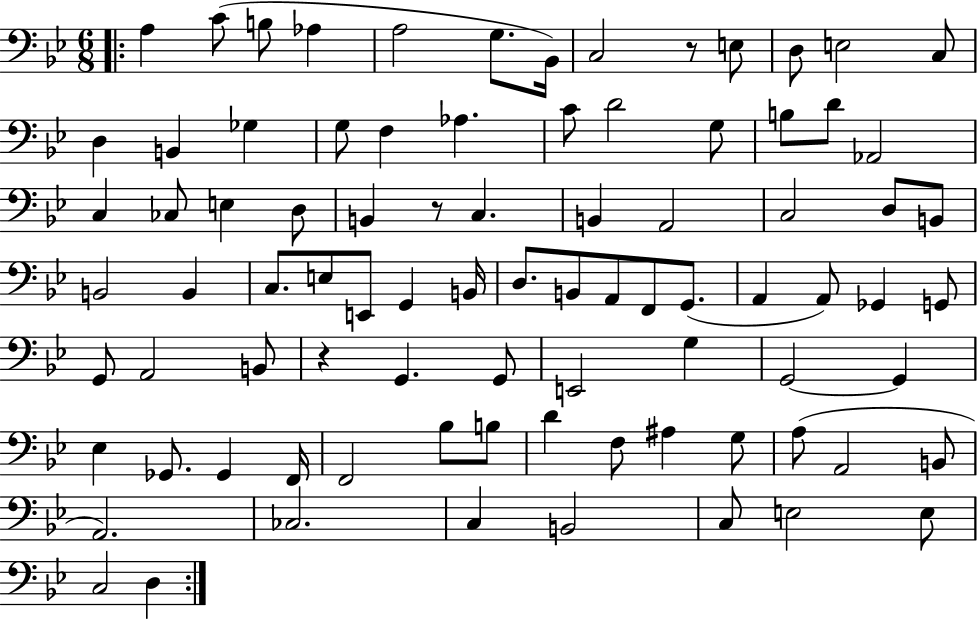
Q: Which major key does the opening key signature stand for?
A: Bb major